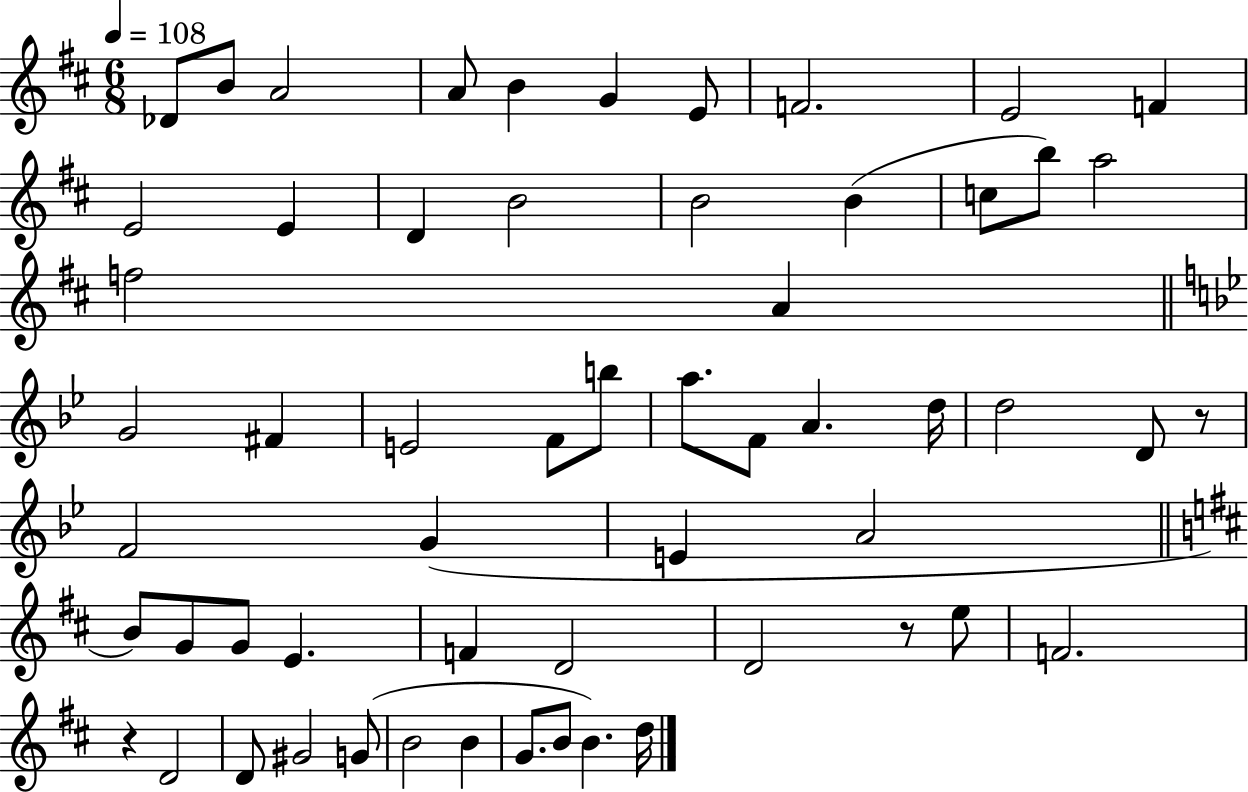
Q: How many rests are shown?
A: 3